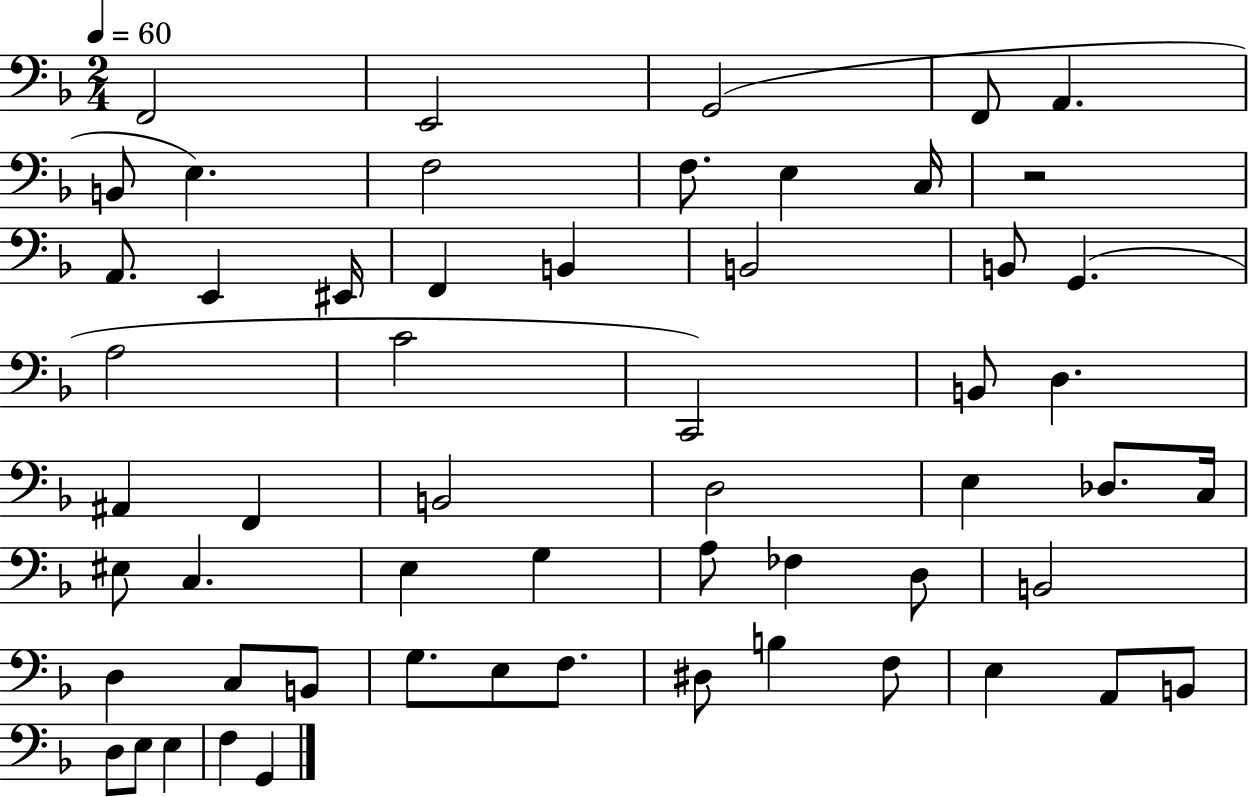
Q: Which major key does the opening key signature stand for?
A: F major